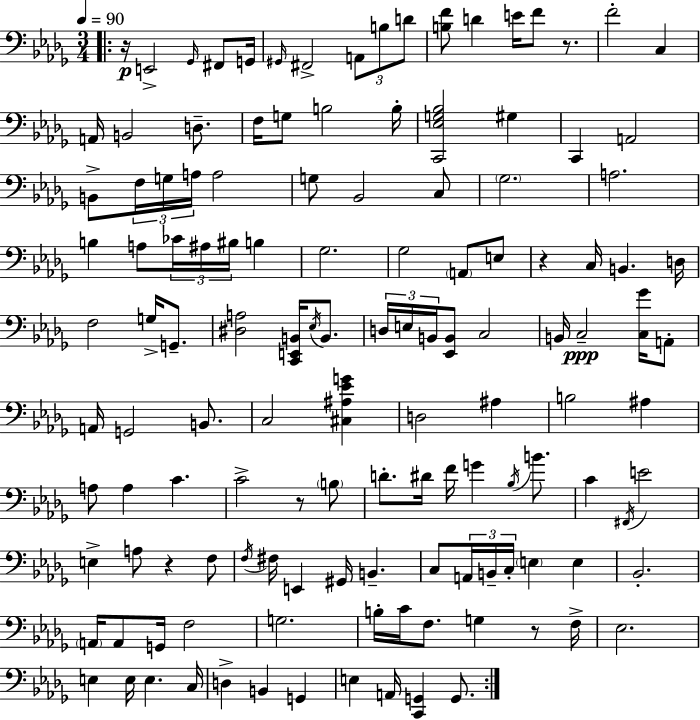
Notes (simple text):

R/s E2/h {Gb2/s} F#2/e G2/s {G#2/s} F#2/h 3(A2/e B3/e D4/e) [B3,F4]/e D4/q E4/s F4/e R/e. F4/h C3/q A2/s B2/h D3/e. F3/s G3/e B3/h B3/s [C2,Eb3,G3,Bb3]/h G#3/q C2/q A2/h B2/e 3(F3/s G3/s A3/s) A3/h G3/e Bb2/h C3/e Gb3/h. A3/h. B3/q A3/e 3(Cb4/s A#3/s B#3/s) B3/q Gb3/h. Gb3/h A2/e E3/e R/q C3/s B2/q. D3/s F3/h G3/s G2/e. [D#3,A3]/h [C2,E2,B2]/s {Eb3/s} B2/e. 3(D3/s E3/s B2/s) [Eb2,B2]/e C3/h B2/s C3/h [C3,Gb4]/s A2/e A2/s G2/h B2/e. C3/h [C#3,A#3,Eb4,G4]/q D3/h A#3/q B3/h A#3/q A3/e A3/q C4/q. C4/h R/e B3/e D4/e. D#4/s F4/s G4/q {Bb3/s} B4/e. C4/q {F#2/s} E4/h E3/q A3/e R/q F3/e {F3/s} F#3/s E2/q G#2/s B2/q. C3/e 3(A2/s B2/s C3/s) E3/q E3/q Bb2/h. A2/s A2/e G2/s F3/h G3/h. B3/s C4/s F3/e. G3/q R/e F3/s Eb3/h. E3/q E3/s E3/q. C3/s D3/q B2/q G2/q E3/q A2/s [C2,G2]/q G2/e.